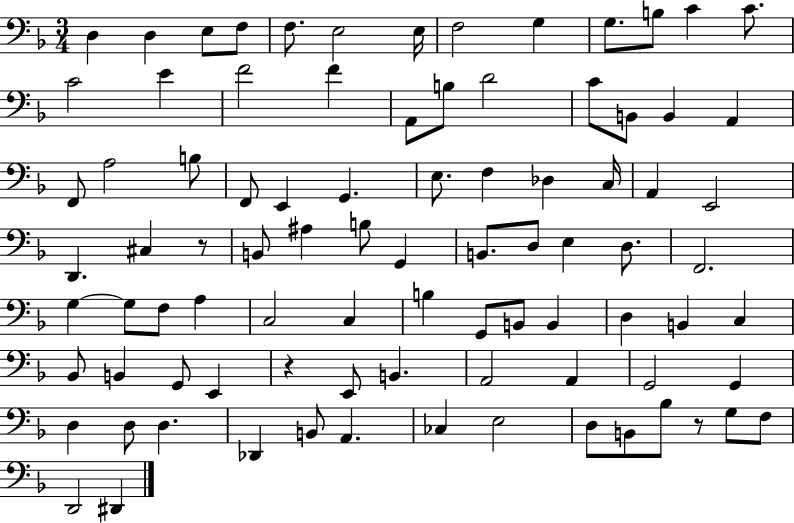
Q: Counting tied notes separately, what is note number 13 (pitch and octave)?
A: C4